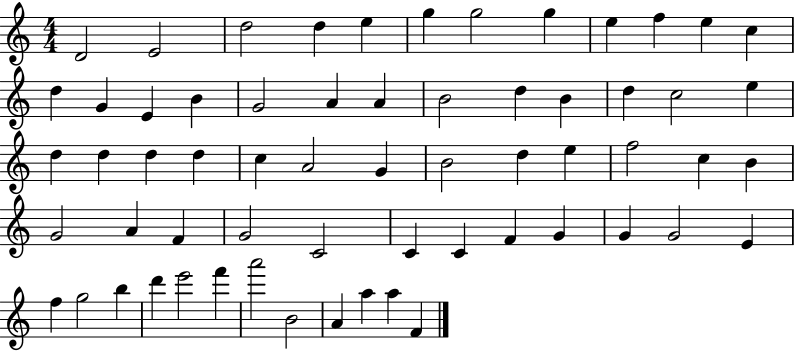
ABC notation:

X:1
T:
M:4/4
L:1/8
K:C
D4 E4 | d4 d2 e2 | g2 g4 g2 | e2 f2 e2 c2 |
d2 G2 E2 B2 | G4 A2 A2 | B4 d2 B2 | d2 c4 e2 |
d2 d2 d2 d2 | c2 A4 G2 | B4 d2 e2 | f4 c2 B2 |
G4 A2 F2 | G4 C4 | C2 C2 F2 G2 | G2 G4 E2 |
f2 g4 b2 | d'2 e'4 f'2 | a'4 B4 | A2 a2 a2 F2 |]